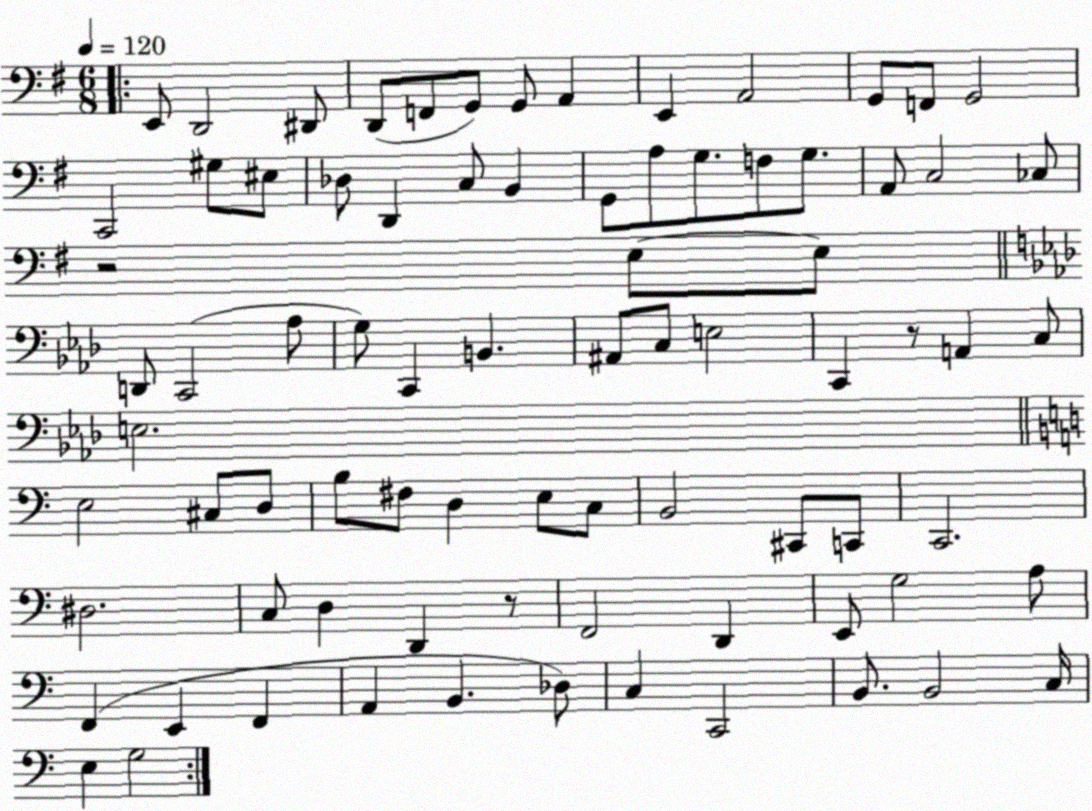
X:1
T:
M:6/8
L:1/8
Q:1/4=120
K:G clef=bass
|: E,, D,,4 ^D,, | (D,, =F,, G,,) G,, A,,2 | E,,2 A,,4 | G,, =F,, G,,4 |
C,,4 ^G, ^E, | _D, =D,,2 C, B,,2 | G,, A, G,3/2 =F, G,3/2 | A,, C,4 _C, |
z4 E,- E, ||
K:Ab clef=bass
=D,, (C,,4 A, | G,) C,,2 =B,,3 | ^A,, C, =E,4 | C,,2 z =A,,2 C, |
=E,6 ||
K:Am clef=bass
E,4 ^C, D, | B, ^F, D,2 E, C, | B,,4 ^C,, =C,, | C,,6 |
^D,6 | C, D,2 D,,2 z | F,,4 D,,2 | E,, G,4 A, |
(F,,2 E,,2 F,,2 | A,,2 B,,3 _D,) | C,2 C,,4 | B,,3/2 B,,4 C,/2 |
E,2 G,4 :|